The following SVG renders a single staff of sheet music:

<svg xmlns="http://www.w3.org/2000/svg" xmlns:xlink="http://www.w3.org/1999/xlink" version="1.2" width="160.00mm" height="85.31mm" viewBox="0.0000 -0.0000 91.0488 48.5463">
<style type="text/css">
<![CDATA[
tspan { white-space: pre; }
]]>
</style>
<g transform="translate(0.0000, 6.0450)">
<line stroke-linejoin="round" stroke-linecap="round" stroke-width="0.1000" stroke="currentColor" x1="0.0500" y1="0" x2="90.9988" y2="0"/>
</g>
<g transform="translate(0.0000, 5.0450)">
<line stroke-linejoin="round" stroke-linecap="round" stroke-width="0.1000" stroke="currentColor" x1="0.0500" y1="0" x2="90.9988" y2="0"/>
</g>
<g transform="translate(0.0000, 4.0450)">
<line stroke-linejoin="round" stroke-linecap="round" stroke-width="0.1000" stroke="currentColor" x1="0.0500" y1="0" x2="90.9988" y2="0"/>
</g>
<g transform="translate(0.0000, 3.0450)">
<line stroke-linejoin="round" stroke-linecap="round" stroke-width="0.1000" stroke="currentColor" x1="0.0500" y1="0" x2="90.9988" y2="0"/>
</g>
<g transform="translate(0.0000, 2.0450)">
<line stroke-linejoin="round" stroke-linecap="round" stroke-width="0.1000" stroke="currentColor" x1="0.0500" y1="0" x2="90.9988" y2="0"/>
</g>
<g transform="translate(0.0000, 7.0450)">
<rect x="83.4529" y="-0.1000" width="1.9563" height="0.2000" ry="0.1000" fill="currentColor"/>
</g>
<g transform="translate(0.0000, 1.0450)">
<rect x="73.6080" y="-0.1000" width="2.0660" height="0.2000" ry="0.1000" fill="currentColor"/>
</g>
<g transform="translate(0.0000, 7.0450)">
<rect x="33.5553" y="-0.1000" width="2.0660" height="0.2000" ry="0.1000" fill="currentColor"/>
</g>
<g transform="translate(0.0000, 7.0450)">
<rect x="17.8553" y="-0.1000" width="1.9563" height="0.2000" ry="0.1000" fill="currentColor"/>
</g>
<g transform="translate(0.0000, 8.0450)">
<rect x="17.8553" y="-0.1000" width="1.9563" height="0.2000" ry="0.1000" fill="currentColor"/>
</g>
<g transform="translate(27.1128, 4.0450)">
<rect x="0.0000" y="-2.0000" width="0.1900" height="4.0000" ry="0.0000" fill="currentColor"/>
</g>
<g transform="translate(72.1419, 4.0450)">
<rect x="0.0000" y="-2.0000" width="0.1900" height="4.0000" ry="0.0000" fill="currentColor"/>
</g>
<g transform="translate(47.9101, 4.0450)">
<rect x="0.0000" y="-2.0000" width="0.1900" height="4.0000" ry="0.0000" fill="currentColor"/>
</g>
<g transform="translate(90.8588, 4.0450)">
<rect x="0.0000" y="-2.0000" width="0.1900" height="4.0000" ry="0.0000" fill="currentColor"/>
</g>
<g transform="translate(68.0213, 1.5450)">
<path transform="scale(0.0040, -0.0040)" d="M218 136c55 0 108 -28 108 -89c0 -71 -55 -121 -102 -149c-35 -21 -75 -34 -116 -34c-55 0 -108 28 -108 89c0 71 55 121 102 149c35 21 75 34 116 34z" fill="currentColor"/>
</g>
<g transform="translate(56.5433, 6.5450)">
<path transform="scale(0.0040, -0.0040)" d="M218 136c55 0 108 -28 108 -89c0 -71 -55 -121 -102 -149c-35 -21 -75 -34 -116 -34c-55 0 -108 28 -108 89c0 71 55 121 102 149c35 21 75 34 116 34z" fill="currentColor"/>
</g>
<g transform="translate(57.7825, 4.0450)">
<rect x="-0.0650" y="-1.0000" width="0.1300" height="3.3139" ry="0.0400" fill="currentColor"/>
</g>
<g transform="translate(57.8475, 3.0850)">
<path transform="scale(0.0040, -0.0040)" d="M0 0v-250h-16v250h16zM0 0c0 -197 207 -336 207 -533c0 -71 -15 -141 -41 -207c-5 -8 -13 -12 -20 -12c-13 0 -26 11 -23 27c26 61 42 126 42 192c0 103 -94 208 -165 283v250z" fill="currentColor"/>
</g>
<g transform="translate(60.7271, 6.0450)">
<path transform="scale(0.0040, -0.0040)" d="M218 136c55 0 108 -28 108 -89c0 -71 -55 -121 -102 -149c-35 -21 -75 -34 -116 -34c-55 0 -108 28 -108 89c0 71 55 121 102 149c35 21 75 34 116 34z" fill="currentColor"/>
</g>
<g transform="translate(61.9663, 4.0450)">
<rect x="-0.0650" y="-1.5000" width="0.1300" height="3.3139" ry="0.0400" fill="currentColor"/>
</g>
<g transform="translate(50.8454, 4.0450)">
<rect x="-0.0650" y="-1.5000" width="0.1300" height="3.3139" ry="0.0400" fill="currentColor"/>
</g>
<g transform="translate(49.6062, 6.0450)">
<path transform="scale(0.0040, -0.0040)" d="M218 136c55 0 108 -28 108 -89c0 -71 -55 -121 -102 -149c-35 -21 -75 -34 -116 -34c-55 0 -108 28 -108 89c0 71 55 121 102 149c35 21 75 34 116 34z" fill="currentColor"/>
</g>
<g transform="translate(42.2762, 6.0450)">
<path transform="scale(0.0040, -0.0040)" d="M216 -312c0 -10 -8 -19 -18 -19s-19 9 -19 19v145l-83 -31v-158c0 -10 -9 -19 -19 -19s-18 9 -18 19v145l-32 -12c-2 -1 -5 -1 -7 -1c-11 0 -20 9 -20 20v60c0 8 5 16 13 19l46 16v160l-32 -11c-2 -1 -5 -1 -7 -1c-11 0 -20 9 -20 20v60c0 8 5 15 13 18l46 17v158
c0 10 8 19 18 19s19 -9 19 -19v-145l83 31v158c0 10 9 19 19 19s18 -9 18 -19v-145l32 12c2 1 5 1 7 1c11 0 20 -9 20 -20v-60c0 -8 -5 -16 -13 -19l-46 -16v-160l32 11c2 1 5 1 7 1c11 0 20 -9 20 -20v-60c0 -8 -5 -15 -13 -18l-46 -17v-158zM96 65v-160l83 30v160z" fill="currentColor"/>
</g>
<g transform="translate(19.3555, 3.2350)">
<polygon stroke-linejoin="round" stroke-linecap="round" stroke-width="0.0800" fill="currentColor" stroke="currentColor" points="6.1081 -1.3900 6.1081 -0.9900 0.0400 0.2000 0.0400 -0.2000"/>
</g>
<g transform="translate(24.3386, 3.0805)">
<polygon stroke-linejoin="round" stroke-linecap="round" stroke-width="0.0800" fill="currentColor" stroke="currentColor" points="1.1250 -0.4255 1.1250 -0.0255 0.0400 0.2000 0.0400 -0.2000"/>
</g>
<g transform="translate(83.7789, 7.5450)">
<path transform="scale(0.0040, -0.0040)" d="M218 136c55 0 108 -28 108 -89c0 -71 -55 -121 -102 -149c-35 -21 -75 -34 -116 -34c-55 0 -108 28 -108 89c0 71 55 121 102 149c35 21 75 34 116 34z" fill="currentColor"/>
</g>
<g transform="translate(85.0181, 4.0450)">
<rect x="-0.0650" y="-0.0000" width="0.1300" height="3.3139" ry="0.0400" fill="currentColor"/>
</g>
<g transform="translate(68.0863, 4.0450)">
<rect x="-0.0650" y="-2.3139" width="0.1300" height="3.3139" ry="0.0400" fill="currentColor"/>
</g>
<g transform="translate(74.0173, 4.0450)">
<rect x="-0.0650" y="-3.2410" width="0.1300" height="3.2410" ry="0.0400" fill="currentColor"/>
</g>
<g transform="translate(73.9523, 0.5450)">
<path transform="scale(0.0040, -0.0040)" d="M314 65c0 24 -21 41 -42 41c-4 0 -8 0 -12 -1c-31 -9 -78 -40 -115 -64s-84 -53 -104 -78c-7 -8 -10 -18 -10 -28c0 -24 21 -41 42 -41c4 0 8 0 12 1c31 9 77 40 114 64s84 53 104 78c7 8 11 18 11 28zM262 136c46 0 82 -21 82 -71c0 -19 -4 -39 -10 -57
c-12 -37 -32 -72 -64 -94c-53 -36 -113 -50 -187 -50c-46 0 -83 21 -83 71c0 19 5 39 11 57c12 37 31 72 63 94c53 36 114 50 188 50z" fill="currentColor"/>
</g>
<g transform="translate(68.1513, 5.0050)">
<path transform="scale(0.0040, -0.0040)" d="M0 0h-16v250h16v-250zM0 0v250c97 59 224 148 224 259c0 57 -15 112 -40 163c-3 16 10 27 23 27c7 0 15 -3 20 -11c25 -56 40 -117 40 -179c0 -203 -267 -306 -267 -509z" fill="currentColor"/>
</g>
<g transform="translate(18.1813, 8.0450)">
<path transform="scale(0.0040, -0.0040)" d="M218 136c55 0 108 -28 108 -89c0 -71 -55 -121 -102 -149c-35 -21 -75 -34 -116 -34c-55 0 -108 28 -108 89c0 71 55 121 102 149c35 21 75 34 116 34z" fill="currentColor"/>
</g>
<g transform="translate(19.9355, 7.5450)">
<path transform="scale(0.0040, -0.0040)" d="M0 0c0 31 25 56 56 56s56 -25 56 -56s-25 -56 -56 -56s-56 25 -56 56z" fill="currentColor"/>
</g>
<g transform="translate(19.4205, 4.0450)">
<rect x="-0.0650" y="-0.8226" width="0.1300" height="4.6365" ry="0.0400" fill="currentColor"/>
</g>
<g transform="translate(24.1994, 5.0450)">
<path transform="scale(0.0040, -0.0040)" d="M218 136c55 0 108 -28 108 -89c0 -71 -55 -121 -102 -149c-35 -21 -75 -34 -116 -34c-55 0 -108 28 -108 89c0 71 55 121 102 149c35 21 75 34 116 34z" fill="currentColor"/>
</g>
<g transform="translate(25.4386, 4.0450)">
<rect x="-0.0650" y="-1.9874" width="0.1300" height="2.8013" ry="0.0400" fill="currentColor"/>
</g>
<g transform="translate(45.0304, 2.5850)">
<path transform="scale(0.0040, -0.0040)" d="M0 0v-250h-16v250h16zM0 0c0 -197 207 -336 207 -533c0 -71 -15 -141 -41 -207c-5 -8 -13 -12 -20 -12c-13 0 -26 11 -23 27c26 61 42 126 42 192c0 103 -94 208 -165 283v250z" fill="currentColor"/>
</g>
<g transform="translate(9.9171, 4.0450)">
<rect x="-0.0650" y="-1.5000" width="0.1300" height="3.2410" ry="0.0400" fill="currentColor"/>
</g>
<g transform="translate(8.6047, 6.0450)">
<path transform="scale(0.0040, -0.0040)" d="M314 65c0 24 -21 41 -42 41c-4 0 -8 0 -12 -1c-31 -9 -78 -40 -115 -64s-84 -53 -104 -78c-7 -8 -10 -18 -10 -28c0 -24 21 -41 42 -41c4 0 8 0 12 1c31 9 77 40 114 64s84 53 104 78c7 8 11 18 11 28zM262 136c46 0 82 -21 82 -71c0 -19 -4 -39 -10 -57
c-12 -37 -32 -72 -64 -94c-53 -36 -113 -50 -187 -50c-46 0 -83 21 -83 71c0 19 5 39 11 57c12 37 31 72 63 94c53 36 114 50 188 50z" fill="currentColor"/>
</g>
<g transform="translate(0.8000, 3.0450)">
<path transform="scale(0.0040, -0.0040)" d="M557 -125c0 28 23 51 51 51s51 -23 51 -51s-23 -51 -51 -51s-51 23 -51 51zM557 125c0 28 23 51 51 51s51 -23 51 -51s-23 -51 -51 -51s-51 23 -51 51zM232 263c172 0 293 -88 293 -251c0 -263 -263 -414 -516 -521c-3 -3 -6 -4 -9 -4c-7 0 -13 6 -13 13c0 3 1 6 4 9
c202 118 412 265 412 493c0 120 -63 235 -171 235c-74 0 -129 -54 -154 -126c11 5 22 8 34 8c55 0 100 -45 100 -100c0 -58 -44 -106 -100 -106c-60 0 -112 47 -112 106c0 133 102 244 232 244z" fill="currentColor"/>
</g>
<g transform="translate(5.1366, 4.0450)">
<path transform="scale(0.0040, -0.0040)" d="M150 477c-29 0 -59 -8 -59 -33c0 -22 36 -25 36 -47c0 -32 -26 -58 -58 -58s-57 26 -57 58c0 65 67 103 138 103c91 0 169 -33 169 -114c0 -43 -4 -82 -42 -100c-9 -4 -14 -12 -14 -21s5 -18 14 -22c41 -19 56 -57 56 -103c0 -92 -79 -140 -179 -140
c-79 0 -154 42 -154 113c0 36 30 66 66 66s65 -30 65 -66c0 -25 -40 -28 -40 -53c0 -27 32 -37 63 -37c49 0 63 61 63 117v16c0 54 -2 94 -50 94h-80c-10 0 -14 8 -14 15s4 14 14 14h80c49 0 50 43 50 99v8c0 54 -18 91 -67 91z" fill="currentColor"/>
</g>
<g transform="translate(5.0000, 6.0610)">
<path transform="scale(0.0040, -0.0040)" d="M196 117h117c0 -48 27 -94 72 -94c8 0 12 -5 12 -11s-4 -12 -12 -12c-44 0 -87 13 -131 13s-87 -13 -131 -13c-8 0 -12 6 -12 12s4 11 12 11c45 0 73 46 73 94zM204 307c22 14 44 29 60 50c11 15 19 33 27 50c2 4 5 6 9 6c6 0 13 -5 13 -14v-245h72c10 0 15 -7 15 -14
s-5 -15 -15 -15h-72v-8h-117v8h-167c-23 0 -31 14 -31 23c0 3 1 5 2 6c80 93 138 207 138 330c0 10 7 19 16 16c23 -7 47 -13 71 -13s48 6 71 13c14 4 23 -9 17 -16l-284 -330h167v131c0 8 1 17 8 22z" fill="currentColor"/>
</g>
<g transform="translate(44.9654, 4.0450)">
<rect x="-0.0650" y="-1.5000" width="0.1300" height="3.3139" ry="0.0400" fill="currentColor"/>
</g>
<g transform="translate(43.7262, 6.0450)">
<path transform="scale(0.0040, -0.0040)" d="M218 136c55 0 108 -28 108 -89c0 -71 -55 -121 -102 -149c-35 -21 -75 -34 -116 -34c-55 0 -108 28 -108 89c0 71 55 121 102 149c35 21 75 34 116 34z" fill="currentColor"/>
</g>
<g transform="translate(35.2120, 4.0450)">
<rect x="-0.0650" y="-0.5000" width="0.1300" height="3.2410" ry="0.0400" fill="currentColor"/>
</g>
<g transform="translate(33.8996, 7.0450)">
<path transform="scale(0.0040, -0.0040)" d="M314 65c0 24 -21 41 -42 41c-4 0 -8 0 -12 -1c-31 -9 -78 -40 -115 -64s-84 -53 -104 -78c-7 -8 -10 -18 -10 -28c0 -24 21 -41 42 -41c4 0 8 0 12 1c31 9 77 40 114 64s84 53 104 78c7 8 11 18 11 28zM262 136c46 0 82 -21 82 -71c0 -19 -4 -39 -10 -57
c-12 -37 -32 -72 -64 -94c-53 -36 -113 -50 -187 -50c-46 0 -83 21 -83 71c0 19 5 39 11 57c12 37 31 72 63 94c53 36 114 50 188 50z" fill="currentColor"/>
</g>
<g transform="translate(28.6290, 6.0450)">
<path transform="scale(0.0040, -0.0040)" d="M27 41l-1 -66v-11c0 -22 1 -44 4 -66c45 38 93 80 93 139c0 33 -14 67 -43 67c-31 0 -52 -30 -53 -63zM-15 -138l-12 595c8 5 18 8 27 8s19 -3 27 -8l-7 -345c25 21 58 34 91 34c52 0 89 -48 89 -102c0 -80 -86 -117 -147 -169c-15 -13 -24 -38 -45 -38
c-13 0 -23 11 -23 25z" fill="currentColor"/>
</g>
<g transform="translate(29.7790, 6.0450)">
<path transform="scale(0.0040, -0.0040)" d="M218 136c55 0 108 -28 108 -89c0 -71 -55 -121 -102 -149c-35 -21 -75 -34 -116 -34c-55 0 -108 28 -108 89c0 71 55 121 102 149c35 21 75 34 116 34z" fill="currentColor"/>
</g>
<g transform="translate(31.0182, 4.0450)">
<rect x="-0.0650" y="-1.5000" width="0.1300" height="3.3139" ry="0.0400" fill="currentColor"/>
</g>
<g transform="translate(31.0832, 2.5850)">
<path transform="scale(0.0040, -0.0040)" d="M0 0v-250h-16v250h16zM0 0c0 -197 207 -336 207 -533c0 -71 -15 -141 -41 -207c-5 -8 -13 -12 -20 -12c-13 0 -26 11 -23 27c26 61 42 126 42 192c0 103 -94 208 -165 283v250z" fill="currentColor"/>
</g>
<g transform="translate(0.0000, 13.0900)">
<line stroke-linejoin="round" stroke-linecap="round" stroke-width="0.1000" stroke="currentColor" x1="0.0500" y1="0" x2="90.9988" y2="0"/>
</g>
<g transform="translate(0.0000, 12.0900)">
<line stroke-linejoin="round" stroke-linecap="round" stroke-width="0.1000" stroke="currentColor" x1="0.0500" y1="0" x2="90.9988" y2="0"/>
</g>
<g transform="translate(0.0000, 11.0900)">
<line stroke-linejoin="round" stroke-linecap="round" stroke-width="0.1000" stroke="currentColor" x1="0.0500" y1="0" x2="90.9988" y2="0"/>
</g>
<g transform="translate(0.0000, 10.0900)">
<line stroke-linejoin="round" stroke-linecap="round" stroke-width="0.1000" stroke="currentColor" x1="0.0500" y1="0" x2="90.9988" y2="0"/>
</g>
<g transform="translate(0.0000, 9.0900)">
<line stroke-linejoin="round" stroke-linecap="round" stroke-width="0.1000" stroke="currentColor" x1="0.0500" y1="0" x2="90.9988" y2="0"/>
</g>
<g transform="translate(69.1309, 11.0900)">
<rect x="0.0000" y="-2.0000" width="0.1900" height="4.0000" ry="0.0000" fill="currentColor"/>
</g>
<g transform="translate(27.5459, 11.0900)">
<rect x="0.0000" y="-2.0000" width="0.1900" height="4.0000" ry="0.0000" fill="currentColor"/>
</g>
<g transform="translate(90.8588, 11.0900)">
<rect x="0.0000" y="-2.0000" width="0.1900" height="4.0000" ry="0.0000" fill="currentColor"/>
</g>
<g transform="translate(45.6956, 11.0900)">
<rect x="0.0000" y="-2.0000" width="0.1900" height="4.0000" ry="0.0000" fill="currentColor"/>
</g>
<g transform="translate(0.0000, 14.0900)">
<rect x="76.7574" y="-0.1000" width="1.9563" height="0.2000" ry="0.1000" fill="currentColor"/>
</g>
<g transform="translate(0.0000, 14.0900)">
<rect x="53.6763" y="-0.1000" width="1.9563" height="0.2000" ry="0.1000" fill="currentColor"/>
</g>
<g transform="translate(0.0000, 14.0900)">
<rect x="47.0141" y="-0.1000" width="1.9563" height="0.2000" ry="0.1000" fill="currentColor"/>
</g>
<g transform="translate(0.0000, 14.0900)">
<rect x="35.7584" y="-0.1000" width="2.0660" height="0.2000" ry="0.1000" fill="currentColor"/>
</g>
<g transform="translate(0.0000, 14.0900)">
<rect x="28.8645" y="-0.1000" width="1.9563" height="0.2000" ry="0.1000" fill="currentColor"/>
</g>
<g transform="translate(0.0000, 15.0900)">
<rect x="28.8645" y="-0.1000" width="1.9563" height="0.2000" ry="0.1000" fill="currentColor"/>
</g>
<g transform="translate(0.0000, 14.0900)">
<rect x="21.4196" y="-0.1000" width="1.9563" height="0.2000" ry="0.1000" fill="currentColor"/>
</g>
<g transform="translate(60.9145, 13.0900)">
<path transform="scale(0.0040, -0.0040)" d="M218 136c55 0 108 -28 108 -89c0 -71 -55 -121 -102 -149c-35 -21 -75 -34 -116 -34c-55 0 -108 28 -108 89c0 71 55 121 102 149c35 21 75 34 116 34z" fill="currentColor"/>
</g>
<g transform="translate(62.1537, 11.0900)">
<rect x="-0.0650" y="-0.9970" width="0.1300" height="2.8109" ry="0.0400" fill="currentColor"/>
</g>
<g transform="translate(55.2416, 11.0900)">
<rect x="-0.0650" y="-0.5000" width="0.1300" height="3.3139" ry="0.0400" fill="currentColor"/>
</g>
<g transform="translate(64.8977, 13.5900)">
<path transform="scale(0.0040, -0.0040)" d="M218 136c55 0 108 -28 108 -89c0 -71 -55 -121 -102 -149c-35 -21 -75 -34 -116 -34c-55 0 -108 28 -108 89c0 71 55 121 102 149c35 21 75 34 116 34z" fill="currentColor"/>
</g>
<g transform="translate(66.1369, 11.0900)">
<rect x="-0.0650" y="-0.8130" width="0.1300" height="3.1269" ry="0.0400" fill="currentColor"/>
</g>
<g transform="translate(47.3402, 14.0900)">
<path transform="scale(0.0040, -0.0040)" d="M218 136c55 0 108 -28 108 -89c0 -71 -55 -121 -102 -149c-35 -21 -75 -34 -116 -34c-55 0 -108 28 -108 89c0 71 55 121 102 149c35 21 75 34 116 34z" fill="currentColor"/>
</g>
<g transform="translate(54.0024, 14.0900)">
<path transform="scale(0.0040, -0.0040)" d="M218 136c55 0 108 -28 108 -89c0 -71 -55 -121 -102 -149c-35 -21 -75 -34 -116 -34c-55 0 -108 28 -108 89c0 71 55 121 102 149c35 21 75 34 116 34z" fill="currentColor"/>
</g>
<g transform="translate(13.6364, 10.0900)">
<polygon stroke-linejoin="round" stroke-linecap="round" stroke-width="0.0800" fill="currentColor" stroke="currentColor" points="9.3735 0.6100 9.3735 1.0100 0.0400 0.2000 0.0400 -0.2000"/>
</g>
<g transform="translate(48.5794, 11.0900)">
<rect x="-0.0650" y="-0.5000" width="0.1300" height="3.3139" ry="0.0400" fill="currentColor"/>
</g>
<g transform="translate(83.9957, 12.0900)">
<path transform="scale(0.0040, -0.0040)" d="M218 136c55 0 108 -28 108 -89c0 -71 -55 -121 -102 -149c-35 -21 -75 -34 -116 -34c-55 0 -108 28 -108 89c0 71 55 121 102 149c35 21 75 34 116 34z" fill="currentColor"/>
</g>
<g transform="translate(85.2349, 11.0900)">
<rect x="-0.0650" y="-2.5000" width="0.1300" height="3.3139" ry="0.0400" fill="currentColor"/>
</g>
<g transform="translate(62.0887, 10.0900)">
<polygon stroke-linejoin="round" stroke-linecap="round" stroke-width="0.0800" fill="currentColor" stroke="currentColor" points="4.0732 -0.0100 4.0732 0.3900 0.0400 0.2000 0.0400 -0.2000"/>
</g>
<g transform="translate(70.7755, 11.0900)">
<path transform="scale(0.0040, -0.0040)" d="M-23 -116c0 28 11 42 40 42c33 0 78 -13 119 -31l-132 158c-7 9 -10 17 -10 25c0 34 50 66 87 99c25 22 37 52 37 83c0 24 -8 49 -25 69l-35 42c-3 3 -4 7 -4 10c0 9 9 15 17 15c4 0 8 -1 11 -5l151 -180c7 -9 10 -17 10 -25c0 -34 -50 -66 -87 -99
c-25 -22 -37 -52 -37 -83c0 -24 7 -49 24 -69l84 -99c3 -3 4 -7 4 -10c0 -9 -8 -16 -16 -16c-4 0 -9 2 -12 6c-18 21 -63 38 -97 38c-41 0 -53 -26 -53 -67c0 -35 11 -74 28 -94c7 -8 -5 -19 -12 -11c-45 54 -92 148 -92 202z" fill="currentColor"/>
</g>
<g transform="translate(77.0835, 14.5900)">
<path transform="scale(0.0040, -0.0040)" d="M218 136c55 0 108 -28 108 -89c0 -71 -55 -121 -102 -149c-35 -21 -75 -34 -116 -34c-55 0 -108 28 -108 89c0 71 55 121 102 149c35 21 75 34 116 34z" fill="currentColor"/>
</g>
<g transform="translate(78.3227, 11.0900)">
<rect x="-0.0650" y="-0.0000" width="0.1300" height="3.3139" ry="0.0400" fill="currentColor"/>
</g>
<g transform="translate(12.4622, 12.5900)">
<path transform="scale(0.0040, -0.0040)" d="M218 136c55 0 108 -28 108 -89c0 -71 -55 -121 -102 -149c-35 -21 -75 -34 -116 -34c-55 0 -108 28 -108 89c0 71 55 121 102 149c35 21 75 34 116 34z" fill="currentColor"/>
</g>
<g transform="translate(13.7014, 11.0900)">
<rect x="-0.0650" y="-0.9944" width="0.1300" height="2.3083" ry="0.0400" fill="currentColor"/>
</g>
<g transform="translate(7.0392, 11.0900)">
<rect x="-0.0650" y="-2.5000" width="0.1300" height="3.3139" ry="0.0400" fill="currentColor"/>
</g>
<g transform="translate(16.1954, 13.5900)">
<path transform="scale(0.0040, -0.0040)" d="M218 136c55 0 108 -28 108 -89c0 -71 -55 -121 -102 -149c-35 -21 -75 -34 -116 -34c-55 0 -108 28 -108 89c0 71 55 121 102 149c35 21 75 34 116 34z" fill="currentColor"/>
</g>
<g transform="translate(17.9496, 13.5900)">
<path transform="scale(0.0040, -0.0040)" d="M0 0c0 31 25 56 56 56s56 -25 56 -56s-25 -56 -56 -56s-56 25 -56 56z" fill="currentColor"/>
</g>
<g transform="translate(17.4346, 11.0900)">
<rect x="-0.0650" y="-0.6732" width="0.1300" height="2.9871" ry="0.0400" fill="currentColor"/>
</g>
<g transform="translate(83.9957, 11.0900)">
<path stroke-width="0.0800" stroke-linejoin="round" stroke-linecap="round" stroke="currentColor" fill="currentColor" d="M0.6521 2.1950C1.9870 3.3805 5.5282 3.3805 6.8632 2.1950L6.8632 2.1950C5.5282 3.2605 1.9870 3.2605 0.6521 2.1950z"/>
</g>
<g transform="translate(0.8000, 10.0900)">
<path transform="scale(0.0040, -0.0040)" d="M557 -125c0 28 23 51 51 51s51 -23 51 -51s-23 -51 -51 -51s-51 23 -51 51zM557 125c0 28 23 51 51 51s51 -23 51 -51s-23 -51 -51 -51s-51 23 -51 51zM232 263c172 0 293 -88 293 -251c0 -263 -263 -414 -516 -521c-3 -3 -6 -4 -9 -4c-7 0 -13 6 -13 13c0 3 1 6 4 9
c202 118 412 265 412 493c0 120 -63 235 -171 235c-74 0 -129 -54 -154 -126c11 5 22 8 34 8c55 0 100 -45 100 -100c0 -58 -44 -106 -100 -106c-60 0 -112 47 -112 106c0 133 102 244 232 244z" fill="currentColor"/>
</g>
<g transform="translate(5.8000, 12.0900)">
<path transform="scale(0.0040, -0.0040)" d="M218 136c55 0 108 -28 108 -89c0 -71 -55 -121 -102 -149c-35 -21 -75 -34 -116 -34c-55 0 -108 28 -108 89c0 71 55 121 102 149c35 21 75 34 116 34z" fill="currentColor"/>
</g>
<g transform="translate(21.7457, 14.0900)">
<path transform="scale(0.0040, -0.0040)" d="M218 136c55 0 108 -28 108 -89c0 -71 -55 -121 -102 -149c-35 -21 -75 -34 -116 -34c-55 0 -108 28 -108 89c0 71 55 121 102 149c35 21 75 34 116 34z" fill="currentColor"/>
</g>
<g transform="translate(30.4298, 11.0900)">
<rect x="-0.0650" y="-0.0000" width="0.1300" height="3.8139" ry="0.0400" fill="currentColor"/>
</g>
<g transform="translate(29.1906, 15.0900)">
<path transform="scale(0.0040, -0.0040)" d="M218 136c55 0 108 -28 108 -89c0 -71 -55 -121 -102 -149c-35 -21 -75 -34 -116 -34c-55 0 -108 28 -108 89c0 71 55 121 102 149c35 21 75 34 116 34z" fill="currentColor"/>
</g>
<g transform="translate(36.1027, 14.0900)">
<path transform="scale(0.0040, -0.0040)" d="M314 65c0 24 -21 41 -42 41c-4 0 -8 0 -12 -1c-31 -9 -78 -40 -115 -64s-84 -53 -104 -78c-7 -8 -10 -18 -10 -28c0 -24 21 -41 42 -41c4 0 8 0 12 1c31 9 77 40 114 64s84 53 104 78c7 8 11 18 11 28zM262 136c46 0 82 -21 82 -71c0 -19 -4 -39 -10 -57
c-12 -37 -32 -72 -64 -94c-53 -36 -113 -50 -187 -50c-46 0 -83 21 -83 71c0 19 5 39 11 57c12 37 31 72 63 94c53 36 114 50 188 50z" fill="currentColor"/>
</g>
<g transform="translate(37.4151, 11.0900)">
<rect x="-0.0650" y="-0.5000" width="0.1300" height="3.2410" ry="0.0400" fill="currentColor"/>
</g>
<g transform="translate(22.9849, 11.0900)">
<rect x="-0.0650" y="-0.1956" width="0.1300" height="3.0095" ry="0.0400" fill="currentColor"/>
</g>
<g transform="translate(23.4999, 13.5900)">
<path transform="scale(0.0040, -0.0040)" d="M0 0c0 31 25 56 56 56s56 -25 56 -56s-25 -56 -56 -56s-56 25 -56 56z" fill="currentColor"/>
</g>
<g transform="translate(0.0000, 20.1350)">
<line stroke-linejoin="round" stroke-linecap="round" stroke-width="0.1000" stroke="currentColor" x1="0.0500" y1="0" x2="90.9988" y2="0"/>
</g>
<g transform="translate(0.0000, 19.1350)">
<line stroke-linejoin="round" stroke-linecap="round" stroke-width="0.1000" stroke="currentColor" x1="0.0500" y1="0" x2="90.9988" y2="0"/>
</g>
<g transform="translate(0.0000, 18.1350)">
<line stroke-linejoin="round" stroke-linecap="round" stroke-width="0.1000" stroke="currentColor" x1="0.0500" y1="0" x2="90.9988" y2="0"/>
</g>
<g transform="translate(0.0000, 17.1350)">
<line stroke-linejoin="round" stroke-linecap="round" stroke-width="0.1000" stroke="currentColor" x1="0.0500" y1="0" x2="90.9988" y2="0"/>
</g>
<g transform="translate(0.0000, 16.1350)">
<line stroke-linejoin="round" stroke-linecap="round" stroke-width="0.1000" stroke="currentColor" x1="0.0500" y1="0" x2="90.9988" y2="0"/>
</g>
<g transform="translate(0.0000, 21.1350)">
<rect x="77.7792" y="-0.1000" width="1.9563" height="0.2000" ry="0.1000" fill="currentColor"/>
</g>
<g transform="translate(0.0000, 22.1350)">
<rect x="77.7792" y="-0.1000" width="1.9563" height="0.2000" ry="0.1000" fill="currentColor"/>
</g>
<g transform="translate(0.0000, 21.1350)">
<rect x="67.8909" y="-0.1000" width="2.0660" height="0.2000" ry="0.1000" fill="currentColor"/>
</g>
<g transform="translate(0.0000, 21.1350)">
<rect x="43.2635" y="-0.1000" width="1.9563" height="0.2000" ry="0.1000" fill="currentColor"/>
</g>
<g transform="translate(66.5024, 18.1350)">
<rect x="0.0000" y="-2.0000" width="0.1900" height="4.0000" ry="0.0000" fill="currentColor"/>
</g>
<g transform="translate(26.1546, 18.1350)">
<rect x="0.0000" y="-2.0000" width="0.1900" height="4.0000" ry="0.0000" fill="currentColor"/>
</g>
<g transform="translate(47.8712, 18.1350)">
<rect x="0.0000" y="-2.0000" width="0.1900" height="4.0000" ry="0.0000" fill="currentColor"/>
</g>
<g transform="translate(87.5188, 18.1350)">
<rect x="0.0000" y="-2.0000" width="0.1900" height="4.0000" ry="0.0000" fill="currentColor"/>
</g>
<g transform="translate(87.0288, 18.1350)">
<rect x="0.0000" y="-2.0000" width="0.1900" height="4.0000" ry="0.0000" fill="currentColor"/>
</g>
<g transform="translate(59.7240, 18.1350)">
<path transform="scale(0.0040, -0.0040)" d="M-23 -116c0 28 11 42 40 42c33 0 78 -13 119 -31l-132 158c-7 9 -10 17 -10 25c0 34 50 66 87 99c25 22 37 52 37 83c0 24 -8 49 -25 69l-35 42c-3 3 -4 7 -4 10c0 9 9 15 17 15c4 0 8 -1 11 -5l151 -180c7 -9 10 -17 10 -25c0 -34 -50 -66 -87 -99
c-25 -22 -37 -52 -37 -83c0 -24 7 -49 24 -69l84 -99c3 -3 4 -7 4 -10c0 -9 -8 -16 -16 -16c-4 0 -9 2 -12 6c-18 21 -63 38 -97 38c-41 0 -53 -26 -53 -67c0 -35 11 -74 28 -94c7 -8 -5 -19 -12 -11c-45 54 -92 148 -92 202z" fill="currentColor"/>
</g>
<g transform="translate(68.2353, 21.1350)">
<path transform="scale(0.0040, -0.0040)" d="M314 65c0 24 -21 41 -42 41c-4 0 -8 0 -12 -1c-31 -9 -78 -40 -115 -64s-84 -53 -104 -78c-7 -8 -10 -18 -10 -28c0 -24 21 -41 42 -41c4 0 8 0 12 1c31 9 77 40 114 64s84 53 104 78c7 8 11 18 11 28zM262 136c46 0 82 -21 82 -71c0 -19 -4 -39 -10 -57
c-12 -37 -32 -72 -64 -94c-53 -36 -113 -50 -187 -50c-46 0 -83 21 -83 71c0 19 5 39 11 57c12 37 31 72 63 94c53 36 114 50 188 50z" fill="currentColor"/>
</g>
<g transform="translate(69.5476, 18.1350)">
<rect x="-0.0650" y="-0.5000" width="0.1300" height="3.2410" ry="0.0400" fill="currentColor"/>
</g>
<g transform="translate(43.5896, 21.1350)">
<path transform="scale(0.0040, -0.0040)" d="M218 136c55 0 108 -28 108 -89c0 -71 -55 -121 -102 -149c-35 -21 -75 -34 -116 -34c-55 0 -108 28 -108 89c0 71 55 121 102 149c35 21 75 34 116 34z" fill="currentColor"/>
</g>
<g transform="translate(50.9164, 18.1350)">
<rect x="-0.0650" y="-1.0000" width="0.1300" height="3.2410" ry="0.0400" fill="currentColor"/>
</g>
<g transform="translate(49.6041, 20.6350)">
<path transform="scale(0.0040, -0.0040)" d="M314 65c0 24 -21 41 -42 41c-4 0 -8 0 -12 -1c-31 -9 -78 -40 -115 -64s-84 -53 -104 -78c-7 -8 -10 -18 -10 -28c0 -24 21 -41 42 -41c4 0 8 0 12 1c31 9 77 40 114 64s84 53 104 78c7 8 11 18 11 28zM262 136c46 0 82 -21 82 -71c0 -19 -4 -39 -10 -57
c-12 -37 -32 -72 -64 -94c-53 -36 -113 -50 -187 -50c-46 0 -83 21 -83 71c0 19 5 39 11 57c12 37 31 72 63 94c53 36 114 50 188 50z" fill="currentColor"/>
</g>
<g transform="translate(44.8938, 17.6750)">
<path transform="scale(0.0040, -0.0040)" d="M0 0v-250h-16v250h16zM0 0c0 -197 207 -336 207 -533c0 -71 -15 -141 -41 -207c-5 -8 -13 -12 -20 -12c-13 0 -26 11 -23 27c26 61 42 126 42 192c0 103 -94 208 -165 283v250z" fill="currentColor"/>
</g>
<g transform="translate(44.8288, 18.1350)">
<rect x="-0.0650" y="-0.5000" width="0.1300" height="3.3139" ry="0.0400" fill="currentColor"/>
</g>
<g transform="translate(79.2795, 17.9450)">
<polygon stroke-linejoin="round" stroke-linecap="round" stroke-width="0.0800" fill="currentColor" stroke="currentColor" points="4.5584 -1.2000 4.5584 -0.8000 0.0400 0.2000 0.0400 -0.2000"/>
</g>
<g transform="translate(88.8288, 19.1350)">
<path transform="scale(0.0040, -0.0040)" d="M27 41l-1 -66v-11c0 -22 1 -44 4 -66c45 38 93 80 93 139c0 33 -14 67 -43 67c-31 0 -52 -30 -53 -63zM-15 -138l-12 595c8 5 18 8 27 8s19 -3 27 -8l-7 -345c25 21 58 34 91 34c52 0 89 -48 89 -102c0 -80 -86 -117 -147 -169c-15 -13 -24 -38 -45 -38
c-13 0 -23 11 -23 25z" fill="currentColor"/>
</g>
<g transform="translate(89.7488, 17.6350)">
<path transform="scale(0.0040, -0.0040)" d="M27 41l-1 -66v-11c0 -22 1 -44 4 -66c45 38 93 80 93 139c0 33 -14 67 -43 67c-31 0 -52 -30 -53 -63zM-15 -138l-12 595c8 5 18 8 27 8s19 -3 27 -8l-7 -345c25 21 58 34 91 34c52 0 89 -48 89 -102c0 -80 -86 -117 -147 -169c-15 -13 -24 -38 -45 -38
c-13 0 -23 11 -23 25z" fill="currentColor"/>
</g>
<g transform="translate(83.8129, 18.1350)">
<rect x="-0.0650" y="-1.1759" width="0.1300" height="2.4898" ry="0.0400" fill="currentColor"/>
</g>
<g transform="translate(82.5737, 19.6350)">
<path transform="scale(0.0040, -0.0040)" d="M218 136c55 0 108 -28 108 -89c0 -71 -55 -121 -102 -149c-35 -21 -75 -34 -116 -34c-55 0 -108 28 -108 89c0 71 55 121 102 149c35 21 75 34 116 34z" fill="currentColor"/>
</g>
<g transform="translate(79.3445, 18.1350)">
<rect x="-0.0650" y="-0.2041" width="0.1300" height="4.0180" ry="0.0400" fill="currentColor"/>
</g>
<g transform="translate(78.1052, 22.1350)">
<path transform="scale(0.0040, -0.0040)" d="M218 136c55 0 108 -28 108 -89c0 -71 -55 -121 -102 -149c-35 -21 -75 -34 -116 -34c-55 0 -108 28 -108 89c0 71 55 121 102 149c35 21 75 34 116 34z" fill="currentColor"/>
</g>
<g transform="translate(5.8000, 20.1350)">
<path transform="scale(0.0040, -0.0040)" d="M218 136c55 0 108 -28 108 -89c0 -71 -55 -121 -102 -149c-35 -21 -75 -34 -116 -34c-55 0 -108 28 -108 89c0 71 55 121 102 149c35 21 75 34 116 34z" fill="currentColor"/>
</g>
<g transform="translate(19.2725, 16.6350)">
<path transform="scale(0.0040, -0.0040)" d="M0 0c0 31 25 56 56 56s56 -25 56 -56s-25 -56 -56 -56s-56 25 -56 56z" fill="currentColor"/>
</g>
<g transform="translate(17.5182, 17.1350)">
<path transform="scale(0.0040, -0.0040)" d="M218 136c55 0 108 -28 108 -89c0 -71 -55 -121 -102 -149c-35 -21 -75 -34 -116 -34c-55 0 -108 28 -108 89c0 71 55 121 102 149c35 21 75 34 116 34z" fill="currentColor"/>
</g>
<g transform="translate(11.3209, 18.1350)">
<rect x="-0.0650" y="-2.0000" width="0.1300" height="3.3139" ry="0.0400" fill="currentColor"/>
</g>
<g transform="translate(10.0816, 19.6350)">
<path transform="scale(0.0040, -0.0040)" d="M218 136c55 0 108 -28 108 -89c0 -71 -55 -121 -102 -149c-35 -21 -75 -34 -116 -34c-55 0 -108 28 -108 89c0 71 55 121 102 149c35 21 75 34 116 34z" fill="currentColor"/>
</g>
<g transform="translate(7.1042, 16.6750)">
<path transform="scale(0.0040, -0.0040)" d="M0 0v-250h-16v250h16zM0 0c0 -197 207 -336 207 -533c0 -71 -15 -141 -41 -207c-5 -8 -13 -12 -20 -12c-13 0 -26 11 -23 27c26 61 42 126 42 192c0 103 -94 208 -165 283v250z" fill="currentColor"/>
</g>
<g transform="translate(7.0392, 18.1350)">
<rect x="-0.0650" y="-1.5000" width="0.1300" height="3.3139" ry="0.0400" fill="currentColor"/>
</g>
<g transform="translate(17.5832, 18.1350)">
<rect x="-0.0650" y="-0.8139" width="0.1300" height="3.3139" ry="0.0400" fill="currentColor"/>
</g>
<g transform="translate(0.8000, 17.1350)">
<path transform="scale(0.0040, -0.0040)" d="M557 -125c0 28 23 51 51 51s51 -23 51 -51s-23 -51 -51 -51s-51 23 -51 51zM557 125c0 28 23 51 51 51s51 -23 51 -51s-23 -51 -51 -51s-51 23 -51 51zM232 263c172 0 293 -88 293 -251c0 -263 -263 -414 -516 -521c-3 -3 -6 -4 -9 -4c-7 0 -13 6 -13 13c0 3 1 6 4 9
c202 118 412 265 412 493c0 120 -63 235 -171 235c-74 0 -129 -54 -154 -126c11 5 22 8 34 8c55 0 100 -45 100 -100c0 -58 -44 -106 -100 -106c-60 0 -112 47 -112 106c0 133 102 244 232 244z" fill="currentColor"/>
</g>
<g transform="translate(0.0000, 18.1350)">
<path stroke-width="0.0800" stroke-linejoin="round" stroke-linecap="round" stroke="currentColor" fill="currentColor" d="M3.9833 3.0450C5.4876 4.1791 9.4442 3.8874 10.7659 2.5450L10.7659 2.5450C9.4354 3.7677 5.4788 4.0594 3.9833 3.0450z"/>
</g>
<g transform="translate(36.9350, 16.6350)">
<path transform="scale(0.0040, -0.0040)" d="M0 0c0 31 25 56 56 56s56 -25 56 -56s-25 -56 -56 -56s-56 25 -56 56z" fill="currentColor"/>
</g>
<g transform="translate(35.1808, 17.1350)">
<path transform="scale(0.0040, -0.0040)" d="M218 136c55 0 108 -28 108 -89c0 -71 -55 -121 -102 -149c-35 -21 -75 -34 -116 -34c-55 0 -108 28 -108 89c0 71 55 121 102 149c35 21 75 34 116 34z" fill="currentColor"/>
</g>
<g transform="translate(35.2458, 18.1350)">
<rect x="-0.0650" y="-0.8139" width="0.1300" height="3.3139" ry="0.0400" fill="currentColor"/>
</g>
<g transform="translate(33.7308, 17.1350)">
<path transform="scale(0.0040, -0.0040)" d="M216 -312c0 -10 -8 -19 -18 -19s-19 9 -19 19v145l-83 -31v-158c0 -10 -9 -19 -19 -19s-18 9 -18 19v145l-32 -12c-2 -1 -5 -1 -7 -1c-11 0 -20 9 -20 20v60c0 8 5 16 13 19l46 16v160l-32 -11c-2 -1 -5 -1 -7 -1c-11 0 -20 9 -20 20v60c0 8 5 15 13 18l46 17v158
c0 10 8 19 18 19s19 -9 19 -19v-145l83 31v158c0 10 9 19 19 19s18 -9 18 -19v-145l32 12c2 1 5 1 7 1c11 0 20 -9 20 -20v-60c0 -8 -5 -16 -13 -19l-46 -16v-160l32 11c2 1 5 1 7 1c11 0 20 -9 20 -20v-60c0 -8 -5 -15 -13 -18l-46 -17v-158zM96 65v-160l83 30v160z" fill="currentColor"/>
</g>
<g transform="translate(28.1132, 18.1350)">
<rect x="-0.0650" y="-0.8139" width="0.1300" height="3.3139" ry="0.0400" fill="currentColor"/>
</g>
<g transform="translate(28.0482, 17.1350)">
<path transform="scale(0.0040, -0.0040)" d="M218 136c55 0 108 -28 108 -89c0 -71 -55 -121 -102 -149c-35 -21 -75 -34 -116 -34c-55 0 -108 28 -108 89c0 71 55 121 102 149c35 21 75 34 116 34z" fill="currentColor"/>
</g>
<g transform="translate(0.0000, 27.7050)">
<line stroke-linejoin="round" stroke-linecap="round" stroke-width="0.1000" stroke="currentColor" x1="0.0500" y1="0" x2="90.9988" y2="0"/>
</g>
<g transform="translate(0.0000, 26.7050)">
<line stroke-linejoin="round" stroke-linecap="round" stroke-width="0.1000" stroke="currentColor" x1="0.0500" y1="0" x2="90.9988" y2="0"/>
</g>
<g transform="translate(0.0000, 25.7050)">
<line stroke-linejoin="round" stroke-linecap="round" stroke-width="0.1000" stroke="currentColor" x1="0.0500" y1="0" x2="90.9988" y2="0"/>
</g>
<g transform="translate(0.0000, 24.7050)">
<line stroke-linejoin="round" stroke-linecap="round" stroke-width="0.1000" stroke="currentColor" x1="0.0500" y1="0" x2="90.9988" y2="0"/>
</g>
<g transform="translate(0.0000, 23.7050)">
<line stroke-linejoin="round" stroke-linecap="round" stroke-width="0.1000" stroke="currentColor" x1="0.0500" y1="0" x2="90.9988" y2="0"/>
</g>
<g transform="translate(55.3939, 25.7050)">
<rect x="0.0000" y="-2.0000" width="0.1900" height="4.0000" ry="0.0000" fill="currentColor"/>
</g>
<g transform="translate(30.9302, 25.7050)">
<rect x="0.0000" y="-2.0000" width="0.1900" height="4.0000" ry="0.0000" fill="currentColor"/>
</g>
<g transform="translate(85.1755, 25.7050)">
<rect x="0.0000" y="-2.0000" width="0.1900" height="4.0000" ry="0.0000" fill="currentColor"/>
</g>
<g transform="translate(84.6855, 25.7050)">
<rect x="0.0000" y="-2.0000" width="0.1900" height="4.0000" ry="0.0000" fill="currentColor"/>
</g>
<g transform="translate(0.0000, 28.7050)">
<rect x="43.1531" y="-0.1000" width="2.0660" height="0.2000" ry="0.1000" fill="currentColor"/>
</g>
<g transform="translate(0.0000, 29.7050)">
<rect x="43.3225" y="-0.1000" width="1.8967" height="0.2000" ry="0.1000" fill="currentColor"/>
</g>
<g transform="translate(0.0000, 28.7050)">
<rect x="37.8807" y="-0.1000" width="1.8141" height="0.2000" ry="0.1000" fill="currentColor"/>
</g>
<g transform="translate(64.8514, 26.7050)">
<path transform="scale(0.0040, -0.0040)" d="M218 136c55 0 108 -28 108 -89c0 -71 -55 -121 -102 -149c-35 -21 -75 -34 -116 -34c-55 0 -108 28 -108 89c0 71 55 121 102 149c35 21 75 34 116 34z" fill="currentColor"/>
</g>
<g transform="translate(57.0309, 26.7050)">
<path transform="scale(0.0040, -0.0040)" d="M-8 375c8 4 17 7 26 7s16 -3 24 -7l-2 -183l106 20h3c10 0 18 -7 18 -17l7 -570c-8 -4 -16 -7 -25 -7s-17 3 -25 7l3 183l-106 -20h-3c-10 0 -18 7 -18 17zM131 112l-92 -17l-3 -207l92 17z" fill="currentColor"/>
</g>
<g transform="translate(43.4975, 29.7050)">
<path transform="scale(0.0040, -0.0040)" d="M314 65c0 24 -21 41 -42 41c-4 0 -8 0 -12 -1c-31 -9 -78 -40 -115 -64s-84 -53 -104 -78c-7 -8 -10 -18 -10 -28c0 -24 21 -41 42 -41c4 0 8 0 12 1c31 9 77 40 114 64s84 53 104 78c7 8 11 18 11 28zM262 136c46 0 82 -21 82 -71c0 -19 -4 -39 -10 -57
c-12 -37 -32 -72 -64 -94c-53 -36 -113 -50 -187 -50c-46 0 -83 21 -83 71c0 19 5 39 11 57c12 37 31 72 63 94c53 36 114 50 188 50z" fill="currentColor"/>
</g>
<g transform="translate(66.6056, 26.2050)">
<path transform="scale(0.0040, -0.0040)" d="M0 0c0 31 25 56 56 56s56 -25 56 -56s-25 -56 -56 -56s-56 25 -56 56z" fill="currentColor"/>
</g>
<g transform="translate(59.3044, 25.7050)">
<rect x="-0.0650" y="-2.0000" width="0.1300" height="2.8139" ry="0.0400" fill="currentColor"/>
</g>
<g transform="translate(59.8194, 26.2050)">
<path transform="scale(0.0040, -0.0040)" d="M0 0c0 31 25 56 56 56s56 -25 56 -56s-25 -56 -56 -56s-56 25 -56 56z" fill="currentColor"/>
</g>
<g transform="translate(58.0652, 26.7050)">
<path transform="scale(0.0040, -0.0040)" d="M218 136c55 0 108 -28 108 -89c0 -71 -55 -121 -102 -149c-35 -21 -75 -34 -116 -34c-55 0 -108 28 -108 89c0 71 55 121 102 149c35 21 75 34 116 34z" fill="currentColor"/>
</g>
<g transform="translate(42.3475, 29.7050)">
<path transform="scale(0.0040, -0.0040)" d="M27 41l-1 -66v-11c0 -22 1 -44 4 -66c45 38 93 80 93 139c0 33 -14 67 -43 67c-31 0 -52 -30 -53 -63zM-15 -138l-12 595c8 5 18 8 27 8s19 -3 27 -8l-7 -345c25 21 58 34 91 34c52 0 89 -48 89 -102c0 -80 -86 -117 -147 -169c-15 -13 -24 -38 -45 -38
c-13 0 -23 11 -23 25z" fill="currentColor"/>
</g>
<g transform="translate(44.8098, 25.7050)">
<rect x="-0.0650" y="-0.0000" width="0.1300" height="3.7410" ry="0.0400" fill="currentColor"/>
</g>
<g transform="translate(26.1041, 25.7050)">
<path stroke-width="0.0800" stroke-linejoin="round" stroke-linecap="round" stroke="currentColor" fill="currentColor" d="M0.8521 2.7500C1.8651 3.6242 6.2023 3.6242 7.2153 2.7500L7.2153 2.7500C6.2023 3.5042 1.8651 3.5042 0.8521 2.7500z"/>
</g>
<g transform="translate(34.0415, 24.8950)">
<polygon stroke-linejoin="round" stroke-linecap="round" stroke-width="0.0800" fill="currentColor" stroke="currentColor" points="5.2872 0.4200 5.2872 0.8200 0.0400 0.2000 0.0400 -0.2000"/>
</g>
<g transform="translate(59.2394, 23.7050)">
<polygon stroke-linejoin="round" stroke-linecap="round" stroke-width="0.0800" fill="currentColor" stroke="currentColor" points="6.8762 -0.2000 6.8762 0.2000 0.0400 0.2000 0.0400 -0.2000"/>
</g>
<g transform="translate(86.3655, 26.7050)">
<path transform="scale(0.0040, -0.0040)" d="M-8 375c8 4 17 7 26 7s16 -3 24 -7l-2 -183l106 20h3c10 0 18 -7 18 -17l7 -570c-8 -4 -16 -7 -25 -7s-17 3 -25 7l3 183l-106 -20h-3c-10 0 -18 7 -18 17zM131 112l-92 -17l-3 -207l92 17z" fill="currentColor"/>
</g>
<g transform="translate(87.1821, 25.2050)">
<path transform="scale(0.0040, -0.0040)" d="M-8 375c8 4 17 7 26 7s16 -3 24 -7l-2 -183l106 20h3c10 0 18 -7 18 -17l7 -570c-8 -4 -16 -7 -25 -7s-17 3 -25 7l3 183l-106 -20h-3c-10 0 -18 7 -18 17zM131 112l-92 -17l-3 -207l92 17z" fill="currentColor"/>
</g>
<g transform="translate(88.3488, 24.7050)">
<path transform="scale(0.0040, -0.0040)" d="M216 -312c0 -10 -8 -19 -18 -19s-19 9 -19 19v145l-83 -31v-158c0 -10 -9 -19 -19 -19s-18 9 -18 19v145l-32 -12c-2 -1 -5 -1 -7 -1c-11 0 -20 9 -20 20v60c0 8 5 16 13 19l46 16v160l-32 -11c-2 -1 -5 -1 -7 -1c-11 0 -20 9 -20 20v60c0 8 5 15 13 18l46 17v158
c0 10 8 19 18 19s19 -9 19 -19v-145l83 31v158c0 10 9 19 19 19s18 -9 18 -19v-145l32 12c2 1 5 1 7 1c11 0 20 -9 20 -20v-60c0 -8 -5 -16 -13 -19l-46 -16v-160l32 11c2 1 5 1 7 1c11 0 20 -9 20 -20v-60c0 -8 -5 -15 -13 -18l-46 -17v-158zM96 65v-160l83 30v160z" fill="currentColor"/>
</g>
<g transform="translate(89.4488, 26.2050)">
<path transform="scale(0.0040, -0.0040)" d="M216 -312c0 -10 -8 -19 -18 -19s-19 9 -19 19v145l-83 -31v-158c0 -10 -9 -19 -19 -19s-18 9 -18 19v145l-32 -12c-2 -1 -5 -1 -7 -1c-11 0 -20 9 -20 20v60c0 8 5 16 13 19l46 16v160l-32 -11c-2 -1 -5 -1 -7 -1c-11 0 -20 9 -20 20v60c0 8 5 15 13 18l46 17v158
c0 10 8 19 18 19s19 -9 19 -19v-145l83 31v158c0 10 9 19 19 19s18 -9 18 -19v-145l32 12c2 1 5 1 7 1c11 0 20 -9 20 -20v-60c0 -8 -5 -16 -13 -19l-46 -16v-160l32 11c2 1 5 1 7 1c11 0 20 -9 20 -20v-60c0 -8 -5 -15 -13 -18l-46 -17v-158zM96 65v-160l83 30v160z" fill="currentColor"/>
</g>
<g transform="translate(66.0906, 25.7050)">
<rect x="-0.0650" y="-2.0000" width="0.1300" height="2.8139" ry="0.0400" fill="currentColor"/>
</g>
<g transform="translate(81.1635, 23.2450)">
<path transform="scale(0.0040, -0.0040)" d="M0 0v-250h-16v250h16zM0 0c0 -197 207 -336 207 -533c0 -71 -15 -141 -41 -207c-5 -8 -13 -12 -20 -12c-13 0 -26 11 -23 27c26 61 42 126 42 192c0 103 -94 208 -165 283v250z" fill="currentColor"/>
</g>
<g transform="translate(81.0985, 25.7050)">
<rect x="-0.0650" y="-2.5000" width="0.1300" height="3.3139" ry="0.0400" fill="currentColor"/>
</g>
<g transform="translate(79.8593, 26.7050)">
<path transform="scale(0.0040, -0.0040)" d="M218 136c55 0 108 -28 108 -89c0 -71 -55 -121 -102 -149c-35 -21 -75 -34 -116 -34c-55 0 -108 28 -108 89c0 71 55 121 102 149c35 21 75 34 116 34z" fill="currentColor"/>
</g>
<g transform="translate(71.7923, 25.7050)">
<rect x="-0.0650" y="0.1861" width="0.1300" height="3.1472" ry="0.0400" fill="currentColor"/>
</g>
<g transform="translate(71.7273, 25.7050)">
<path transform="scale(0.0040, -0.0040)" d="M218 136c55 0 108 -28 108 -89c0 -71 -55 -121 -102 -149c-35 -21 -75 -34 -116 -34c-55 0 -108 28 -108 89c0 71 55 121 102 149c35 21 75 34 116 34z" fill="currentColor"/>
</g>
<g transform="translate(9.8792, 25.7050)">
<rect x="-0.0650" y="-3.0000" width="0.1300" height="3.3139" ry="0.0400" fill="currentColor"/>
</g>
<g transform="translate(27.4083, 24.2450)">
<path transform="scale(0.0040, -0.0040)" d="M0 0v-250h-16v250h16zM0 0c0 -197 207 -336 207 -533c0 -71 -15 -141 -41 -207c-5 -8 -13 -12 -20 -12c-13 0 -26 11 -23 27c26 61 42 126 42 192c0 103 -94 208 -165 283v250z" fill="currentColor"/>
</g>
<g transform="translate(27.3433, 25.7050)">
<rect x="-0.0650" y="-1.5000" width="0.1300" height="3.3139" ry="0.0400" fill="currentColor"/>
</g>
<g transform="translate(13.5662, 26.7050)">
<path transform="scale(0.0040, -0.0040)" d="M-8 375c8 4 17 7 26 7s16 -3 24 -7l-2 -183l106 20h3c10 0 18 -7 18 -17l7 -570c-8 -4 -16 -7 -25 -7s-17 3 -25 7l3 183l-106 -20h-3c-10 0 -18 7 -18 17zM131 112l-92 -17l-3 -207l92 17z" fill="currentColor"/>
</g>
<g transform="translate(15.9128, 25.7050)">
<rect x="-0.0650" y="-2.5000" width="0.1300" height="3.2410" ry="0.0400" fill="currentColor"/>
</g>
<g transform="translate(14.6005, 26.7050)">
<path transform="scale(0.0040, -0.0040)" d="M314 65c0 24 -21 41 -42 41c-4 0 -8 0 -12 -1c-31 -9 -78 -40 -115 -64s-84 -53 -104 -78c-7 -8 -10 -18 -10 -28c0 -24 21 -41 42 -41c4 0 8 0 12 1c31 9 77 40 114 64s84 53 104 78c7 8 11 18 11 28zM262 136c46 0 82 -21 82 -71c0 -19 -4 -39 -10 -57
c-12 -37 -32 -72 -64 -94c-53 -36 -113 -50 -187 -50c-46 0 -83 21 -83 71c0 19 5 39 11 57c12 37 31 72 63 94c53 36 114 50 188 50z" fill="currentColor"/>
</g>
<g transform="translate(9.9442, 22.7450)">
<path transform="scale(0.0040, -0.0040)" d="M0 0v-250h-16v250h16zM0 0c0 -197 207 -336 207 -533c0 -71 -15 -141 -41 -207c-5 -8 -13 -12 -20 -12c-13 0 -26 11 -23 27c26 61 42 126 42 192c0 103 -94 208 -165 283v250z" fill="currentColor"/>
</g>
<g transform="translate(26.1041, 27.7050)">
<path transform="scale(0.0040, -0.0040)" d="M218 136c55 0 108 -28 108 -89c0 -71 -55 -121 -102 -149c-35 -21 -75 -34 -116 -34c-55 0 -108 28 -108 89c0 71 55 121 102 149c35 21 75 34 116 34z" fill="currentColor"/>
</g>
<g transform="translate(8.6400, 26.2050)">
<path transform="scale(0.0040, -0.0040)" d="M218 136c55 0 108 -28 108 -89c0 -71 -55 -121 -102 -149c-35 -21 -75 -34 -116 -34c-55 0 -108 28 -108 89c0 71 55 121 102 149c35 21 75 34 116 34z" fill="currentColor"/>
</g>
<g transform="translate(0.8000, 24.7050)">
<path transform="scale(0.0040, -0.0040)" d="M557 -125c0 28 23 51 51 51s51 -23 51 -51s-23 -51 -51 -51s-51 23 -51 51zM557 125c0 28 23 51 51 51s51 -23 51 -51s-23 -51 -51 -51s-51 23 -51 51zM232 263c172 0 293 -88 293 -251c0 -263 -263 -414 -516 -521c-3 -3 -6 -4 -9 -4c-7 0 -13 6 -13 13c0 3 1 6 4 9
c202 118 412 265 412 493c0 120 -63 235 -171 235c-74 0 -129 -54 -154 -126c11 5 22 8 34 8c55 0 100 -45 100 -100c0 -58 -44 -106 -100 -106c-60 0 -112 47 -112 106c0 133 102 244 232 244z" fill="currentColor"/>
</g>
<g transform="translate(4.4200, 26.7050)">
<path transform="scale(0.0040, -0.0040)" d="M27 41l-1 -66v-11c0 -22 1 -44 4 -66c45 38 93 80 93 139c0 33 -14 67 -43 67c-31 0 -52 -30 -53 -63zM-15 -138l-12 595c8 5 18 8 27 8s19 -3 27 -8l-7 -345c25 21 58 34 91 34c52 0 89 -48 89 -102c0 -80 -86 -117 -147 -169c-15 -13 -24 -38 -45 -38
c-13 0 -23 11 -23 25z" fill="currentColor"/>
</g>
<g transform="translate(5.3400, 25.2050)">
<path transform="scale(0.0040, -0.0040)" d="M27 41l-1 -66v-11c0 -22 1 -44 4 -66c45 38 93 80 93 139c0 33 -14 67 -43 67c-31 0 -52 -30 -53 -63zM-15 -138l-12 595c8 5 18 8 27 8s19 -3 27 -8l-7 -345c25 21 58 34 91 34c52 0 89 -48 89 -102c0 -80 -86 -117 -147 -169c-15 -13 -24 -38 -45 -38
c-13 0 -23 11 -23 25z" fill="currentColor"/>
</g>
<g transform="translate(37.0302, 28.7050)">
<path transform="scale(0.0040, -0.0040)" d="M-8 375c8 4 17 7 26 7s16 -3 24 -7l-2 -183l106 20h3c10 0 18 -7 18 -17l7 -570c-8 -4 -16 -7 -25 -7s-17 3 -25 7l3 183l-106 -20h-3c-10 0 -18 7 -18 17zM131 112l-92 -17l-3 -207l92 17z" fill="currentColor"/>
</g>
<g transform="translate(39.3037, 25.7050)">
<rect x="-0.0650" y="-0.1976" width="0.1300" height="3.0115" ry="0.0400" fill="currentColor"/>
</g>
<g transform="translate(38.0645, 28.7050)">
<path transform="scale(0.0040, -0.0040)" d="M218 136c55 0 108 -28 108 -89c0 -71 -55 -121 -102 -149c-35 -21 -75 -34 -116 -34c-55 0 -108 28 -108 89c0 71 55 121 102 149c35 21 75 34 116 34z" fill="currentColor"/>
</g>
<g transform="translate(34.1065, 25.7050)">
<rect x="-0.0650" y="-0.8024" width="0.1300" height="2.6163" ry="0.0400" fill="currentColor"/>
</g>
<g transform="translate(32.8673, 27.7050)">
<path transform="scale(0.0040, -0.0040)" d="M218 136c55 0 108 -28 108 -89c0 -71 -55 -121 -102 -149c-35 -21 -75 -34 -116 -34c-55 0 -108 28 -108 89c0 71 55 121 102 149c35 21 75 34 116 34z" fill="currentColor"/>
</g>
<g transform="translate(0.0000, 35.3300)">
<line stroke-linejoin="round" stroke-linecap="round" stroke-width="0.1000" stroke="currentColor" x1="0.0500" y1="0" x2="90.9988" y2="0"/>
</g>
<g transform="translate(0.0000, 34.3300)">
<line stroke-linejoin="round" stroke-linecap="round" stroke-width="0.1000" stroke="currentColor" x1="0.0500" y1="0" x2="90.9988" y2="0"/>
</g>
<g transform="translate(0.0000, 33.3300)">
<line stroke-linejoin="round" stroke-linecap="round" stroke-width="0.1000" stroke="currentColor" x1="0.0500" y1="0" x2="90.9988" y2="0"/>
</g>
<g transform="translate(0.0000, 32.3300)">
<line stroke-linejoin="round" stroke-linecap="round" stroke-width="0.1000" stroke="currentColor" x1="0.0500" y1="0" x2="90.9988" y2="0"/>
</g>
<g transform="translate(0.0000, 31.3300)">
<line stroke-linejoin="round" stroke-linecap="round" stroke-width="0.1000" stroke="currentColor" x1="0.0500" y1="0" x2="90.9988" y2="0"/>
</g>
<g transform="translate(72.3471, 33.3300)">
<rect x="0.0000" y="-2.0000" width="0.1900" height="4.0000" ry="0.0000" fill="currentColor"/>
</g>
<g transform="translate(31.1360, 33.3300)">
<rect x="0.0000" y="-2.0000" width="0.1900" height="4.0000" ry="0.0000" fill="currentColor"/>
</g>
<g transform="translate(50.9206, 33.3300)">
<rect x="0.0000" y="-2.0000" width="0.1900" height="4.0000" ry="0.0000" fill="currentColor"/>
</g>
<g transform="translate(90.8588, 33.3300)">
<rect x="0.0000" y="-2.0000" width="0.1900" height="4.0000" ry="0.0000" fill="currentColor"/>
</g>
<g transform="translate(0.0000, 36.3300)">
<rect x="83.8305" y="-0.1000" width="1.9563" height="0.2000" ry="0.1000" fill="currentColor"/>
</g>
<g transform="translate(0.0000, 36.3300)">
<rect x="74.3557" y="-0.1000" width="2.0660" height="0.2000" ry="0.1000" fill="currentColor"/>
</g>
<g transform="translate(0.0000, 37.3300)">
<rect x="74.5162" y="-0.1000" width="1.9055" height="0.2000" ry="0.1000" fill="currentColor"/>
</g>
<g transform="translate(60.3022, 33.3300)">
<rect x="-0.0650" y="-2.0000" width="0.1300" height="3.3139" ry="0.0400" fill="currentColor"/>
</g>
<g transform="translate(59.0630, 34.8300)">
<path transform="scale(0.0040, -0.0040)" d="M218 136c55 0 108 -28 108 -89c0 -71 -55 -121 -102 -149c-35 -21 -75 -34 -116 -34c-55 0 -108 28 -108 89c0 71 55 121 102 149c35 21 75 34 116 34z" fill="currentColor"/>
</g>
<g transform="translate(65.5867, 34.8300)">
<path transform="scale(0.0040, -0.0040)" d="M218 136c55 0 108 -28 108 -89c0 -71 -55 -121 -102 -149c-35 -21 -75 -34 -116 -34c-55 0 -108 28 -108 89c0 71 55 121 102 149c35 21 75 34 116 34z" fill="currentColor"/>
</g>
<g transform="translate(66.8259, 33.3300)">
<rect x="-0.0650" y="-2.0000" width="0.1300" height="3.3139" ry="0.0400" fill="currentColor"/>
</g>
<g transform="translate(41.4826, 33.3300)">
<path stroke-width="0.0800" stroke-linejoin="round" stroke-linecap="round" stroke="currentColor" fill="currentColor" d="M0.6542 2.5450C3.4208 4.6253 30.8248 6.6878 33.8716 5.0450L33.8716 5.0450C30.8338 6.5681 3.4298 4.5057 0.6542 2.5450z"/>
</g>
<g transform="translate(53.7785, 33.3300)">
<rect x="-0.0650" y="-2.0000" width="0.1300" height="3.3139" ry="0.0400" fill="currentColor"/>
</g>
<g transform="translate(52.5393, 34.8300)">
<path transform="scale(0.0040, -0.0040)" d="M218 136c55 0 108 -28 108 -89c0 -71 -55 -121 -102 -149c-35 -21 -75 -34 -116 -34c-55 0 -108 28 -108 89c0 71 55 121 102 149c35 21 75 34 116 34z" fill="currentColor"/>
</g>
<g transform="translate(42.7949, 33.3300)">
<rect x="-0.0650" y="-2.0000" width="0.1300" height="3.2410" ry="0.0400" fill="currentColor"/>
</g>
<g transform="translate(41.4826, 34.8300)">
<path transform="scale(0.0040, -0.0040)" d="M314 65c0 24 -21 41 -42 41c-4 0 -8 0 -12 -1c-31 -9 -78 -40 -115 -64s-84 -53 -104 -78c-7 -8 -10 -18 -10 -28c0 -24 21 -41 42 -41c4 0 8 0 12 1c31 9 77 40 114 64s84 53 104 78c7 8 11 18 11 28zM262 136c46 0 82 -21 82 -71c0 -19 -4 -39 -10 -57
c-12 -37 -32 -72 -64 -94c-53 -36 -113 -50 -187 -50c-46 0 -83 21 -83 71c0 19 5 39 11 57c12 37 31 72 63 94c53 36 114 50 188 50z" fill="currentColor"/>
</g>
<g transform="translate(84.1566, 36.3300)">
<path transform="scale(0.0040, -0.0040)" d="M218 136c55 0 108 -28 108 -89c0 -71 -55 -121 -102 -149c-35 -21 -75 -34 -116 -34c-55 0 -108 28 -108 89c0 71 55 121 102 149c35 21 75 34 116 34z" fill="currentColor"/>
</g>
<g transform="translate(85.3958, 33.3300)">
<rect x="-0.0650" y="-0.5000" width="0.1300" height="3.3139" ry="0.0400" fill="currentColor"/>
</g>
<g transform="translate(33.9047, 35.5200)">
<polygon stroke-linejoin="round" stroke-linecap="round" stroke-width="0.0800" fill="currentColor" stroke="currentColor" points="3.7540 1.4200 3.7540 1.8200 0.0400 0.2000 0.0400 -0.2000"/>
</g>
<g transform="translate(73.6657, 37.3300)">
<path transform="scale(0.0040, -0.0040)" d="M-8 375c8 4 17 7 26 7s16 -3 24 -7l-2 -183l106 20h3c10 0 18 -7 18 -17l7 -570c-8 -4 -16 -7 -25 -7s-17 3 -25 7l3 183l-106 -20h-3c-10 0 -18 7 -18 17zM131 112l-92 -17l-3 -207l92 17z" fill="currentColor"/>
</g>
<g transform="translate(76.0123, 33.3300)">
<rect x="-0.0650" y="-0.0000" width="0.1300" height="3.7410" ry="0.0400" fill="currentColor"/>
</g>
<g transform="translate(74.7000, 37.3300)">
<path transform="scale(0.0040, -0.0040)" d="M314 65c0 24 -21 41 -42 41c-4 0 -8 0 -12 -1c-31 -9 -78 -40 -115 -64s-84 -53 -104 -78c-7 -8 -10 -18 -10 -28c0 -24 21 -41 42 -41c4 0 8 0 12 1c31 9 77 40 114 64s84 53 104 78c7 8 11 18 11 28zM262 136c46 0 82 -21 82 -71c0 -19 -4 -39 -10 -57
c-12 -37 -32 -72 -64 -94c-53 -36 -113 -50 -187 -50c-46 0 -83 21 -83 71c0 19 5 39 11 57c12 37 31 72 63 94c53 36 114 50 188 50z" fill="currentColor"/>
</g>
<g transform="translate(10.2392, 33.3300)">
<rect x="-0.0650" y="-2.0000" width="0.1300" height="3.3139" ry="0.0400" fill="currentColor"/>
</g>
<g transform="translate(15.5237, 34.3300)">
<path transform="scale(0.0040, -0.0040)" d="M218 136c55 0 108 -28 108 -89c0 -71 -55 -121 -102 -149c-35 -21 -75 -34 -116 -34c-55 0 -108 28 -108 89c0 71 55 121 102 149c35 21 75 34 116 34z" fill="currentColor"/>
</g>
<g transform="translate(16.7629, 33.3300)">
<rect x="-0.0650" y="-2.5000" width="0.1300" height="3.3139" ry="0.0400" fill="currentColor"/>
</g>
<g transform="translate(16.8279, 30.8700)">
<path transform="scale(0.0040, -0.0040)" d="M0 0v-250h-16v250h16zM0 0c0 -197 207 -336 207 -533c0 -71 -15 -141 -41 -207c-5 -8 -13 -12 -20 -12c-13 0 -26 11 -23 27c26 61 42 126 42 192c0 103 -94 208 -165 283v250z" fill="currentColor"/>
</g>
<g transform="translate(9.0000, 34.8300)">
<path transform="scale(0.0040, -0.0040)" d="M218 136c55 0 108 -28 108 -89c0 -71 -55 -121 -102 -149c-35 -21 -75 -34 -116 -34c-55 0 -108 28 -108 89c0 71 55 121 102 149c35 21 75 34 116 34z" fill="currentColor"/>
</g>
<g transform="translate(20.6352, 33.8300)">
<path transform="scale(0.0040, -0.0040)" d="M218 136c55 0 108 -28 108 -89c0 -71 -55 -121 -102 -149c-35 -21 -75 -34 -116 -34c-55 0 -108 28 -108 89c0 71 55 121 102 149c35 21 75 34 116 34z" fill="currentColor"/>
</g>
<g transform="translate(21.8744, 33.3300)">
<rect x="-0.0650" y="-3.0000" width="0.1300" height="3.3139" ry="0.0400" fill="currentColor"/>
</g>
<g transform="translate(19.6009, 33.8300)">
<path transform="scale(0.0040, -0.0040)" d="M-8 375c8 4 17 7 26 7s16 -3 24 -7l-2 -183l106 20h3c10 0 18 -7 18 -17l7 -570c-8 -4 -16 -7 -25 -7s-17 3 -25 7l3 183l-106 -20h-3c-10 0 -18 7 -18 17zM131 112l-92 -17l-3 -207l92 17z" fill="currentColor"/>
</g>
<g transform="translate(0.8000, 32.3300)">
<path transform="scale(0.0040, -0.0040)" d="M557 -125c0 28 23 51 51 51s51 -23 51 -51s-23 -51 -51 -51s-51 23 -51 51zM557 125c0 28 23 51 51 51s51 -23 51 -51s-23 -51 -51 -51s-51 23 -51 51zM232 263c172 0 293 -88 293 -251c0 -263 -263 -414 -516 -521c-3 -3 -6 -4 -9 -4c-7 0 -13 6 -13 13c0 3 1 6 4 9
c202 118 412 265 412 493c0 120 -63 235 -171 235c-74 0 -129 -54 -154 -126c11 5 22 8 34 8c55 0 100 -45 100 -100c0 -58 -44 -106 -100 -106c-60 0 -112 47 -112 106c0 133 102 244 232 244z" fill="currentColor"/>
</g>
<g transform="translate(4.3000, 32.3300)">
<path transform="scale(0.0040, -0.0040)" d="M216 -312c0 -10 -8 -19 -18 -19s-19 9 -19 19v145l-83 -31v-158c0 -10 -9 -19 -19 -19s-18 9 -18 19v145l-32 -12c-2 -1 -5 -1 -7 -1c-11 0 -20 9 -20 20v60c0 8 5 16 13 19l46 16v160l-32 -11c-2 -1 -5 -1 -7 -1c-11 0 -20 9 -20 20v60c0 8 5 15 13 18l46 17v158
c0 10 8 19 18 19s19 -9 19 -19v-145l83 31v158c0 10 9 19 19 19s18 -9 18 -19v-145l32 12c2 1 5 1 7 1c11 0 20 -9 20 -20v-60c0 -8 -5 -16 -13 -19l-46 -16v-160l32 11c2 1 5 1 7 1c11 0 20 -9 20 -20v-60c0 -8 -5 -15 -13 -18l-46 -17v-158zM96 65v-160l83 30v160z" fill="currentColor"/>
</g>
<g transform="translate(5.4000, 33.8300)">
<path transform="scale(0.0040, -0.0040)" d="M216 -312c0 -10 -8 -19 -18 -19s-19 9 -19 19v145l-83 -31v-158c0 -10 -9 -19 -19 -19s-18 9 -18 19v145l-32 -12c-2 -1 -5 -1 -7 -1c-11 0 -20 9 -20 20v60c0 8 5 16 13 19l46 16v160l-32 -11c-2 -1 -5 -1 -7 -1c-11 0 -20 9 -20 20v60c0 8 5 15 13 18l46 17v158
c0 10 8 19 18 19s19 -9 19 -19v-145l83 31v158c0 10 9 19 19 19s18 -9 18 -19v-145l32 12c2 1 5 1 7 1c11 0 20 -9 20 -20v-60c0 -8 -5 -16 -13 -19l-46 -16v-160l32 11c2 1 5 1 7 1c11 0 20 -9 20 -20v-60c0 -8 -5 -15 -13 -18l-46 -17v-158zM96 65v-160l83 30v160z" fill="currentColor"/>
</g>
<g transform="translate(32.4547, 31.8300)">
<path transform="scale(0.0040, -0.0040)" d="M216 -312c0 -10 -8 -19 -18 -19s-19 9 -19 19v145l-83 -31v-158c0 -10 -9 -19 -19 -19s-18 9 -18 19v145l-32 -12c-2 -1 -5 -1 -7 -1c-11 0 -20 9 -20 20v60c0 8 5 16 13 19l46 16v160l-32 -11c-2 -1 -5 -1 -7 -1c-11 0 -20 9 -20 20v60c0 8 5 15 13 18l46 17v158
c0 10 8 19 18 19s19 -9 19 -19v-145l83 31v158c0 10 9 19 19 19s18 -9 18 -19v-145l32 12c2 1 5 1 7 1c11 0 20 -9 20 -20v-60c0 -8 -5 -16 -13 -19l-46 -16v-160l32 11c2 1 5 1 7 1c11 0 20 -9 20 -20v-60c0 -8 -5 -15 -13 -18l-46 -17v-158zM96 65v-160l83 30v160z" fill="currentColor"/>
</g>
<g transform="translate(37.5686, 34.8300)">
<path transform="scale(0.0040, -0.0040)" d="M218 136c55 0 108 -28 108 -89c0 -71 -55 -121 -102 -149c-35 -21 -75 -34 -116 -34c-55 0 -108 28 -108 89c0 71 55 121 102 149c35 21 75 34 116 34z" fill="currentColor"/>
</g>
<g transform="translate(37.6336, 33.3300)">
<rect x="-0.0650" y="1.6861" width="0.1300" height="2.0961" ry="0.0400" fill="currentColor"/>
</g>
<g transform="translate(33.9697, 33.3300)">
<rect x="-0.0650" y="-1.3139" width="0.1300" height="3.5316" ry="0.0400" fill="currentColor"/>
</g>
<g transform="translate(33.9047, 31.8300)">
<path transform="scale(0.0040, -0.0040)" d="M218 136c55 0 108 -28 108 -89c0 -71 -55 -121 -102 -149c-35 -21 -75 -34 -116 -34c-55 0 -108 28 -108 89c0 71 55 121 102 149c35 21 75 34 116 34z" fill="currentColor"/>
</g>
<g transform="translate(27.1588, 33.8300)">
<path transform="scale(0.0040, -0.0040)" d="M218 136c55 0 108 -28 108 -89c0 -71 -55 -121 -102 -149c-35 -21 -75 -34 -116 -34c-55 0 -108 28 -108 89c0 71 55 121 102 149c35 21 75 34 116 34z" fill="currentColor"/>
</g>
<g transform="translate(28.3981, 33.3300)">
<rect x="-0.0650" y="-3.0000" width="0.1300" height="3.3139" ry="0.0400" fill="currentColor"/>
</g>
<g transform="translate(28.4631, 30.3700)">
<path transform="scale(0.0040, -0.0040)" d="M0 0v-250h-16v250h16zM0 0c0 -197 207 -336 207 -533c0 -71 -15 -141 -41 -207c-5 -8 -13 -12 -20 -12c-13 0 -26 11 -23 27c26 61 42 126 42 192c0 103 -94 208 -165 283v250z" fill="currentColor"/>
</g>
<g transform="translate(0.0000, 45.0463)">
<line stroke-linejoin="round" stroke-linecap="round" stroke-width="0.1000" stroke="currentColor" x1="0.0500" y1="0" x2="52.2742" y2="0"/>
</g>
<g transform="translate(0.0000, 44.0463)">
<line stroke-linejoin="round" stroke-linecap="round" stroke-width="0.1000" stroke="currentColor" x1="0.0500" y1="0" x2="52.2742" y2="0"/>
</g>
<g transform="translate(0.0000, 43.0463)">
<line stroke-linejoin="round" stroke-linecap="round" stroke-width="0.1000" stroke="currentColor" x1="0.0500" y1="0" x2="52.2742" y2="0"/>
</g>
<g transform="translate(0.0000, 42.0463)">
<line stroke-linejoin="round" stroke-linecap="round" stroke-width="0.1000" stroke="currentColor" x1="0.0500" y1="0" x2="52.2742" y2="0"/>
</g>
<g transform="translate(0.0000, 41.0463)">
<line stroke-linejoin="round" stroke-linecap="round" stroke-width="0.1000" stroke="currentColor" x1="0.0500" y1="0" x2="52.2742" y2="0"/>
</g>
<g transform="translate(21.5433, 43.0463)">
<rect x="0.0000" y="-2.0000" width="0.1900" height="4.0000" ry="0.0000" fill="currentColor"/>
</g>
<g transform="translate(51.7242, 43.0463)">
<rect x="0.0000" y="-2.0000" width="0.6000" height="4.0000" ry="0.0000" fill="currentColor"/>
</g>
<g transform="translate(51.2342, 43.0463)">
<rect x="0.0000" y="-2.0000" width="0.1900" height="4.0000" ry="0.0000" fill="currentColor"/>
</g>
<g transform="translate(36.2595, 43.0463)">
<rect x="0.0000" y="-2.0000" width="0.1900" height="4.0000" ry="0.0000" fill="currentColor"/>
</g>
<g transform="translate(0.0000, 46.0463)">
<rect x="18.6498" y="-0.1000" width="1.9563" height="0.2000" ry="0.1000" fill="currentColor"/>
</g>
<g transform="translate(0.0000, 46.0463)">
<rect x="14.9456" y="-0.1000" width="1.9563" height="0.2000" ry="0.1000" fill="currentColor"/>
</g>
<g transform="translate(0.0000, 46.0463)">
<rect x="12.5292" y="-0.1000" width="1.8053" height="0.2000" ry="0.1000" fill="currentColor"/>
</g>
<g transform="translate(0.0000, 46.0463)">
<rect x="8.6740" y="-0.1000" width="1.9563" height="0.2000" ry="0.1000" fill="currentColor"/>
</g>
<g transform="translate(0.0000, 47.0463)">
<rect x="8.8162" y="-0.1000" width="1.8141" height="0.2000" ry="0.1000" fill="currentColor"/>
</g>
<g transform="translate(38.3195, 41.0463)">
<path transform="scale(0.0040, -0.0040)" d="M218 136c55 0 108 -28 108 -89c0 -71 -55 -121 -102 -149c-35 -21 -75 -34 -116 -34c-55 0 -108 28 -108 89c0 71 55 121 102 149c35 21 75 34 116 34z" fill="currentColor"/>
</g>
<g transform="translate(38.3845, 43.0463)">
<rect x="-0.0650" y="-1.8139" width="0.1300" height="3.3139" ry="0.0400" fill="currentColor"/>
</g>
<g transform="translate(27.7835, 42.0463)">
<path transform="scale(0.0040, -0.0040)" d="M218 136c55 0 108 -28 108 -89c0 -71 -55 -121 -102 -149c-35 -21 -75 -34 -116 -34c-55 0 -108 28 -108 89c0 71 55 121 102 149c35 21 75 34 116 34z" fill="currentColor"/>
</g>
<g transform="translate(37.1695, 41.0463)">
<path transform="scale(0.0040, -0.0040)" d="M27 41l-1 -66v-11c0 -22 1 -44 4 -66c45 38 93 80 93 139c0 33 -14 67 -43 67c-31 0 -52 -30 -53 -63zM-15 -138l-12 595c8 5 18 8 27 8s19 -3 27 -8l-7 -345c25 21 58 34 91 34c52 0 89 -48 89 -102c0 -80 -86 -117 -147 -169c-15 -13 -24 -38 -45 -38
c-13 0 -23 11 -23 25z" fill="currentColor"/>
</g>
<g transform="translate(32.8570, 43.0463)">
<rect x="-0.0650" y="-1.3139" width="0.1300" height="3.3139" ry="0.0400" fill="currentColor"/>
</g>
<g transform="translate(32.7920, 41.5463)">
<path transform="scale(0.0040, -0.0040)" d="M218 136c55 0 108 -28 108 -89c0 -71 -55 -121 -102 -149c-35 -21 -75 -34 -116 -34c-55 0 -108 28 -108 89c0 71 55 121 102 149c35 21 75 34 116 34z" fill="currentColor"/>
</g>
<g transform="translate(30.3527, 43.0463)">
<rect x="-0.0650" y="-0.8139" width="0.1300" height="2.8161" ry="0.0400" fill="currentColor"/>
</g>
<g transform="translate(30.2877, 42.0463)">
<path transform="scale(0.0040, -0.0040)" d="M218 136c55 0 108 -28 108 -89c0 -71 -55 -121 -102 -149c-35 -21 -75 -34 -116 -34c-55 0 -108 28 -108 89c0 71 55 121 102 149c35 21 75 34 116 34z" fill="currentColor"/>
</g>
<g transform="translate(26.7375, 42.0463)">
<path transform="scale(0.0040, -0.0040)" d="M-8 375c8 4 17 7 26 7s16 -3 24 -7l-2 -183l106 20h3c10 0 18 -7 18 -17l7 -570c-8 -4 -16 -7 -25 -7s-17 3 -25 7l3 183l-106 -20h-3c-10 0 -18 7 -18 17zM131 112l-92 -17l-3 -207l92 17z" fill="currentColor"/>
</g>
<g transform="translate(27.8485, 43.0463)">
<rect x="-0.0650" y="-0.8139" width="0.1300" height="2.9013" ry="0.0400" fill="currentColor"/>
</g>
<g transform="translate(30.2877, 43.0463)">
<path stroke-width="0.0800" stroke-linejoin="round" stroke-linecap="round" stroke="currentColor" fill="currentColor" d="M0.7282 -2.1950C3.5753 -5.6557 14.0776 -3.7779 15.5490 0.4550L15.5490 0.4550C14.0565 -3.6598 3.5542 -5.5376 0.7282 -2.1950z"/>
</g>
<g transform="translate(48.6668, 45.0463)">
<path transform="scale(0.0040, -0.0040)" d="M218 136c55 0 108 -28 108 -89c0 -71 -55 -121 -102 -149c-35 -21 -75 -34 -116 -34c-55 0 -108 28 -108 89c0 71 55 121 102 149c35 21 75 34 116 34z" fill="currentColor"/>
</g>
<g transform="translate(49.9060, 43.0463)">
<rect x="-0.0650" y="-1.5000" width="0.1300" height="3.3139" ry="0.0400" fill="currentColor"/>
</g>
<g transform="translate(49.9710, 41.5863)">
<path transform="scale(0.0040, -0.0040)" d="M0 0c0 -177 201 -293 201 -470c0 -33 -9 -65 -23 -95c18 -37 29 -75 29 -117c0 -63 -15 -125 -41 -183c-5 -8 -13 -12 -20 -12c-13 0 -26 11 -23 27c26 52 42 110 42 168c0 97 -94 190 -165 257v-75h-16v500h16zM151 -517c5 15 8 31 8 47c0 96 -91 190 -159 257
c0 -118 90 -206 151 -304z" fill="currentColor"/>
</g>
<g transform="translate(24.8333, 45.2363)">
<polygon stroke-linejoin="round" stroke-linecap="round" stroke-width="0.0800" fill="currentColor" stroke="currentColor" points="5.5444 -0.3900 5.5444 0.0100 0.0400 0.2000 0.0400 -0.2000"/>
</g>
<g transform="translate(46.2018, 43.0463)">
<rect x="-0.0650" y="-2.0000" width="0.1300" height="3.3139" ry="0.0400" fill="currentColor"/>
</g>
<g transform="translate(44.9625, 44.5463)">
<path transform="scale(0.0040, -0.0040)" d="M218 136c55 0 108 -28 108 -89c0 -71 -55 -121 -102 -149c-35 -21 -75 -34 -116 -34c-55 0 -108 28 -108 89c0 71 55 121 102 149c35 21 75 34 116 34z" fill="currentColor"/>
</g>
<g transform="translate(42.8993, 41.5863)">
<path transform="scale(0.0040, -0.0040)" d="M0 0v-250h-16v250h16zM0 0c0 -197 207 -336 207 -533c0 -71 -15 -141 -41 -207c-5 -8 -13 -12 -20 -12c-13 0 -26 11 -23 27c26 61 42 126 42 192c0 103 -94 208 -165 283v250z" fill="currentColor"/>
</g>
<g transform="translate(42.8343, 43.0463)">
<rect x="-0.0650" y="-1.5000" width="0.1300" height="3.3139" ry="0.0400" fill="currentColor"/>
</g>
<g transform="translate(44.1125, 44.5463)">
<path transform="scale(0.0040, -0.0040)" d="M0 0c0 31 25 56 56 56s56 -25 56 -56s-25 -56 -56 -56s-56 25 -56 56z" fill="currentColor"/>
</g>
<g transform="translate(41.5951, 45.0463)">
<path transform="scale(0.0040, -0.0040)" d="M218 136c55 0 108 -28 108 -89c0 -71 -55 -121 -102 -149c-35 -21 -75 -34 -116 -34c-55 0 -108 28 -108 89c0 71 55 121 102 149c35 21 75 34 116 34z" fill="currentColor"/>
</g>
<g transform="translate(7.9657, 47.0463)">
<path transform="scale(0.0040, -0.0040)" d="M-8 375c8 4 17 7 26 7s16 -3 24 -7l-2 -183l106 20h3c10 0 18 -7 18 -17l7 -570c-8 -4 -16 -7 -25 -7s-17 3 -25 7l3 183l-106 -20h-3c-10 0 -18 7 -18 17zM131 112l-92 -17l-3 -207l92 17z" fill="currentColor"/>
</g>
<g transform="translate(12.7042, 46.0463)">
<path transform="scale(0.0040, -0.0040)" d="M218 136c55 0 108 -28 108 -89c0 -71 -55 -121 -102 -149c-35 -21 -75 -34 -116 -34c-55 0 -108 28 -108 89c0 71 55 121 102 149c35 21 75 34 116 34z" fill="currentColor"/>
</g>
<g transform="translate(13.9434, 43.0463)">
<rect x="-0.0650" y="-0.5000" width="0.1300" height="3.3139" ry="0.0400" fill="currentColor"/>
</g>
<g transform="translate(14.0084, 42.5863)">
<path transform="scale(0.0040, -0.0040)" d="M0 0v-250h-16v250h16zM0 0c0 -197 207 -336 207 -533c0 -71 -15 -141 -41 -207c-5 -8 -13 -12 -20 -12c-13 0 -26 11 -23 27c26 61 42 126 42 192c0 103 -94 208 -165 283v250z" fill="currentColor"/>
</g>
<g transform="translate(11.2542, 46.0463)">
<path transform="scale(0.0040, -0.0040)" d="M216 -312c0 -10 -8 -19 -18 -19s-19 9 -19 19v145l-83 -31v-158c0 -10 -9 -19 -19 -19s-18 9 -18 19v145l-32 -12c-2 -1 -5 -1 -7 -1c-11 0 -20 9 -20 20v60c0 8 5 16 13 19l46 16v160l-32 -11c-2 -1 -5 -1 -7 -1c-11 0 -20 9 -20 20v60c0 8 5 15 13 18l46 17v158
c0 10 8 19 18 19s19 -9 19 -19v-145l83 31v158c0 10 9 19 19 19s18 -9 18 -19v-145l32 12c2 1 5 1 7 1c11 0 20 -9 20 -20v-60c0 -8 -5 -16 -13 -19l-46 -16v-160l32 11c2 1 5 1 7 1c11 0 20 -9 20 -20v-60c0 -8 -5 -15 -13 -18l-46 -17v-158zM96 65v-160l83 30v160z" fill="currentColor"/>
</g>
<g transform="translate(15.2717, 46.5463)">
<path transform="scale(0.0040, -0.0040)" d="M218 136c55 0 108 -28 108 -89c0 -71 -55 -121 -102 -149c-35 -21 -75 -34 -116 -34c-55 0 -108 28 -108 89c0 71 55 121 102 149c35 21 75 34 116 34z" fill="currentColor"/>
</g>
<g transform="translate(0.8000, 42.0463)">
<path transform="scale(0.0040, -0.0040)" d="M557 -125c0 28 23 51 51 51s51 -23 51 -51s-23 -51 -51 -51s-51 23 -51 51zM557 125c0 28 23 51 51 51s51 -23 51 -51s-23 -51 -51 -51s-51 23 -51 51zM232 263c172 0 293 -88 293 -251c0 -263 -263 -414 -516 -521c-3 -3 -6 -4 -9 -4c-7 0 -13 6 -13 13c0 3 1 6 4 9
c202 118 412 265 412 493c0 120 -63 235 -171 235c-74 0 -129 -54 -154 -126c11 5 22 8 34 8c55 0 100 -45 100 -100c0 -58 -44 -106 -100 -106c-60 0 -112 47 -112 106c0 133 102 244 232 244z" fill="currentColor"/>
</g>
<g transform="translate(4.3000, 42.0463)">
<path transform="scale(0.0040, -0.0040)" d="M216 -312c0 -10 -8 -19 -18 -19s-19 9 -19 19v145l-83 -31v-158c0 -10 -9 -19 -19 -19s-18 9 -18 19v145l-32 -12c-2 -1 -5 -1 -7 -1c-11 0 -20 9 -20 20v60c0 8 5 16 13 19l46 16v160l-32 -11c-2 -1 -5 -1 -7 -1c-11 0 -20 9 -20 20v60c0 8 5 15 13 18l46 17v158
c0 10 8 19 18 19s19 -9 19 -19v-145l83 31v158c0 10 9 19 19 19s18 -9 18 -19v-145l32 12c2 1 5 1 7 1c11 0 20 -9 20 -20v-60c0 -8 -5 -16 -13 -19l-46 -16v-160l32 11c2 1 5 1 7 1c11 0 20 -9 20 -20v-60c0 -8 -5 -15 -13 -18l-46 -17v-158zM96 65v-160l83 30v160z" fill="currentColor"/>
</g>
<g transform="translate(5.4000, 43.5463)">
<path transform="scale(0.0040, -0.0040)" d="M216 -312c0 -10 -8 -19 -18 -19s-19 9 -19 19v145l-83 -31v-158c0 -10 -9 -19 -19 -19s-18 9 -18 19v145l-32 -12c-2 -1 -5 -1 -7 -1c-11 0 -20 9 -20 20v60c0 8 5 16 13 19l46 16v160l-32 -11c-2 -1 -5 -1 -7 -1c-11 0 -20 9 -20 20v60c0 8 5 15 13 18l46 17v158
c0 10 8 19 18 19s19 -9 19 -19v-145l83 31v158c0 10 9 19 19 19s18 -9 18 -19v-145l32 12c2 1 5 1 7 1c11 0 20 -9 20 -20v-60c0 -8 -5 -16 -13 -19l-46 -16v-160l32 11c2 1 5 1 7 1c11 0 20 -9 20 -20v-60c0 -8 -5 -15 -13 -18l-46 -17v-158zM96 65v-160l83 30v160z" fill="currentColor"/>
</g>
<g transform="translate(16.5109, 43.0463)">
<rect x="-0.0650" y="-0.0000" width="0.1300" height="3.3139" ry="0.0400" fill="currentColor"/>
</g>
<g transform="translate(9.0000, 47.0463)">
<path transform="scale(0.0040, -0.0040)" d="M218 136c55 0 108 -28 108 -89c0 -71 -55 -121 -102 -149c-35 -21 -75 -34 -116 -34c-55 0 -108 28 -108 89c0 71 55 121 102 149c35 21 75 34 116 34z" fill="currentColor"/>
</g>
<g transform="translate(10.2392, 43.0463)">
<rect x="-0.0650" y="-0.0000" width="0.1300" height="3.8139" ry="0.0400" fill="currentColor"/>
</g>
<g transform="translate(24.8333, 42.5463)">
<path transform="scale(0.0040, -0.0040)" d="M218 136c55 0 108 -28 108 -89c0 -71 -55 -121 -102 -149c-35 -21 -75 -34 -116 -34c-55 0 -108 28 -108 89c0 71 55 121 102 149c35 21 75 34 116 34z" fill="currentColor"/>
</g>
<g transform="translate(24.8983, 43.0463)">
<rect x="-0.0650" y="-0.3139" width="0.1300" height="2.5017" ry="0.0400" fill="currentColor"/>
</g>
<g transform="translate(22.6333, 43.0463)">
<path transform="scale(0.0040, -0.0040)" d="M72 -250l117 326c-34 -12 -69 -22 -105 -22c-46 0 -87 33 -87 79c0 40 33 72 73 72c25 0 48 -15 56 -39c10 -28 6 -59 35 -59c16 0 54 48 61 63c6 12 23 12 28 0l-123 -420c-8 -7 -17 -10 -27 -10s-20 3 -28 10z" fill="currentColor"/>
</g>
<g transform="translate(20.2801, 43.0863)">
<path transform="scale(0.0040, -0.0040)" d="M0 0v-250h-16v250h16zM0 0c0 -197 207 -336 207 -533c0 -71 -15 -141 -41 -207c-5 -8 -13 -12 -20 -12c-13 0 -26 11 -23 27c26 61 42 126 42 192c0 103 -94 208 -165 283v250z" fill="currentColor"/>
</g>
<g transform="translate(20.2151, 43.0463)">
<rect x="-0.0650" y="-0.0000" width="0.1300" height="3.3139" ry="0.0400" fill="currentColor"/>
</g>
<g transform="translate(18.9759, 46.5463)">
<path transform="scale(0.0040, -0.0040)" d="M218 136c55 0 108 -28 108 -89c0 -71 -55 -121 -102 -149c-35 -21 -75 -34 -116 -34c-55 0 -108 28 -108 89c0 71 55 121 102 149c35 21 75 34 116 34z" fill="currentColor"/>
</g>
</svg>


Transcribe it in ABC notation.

X:1
T:
M:3/4
L:1/8
K:C clef=bass
G,,4 C,,3/2 B,,/2 | _G,, E,,4 ^G,, | G,,2 F,, G,,2 B, | D4 D,,2 |
B,,2 A,, F,,3/2 E,,3/2 | C,,2 E,,4 | E,,2 E,,2 G,, F,, | z2 D,,2 (B,,2 |
G,, A,,2) F,3 | F,2 ^F,3 E,, | F,,4 z2 | E,,4 C,, A,, ||
K:Bb clef=bass
C, =B,,4 G,,- | G,, =E,, _C,,4 | =B,,3/2 =B,,3/2 D,2 =B,, ||
K:Bm clef=bass
A,,2 B,, =C,2 =C, | ^G, A,, (A,,4 | A,,2 A,,2 A,,2 | =C,,4) E,,2 |
=C,,2 ^E,, D,,2 D,, | z E, =F, (=F, G,2 | _A,2 G,,3/2 =A,,2) G,,/2 |]